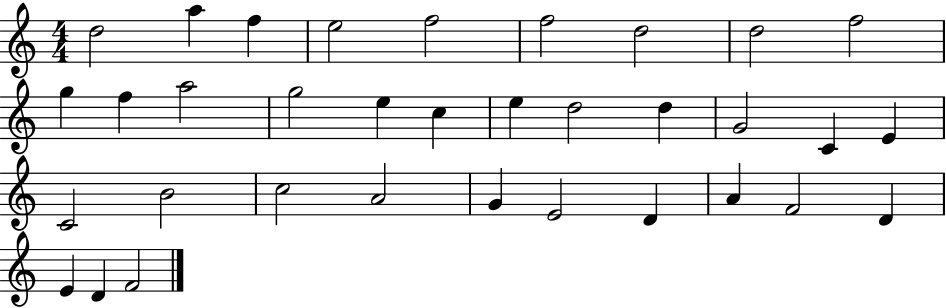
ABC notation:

X:1
T:
M:4/4
L:1/8
K:C
d4 a2 f2 | e4 f4 | f4 d4 | d4 f4 |
g2 f2 a4 | g4 e2 c2 | e2 d4 d2 | G4 C2 E2 |
C4 B4 | c4 A4 | G2 E4 D2 | A2 F4 D2 |
E2 D2 F4 |]